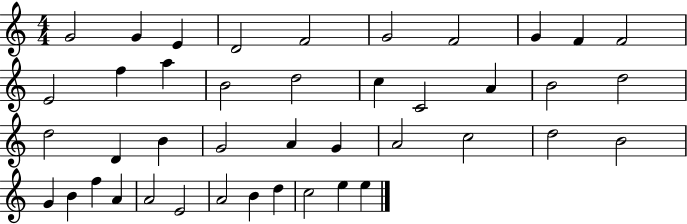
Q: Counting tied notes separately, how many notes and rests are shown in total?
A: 42